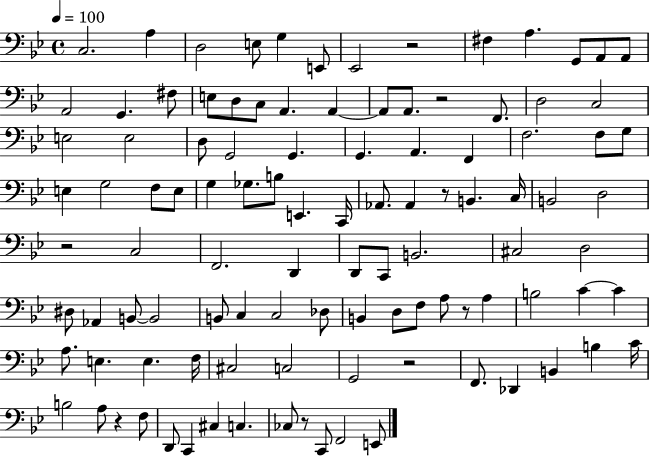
C3/h. A3/q D3/h E3/e G3/q E2/e Eb2/h R/h F#3/q A3/q. G2/e A2/e A2/e A2/h G2/q. F#3/e E3/e D3/e C3/e A2/q. A2/q A2/e A2/e. R/h F2/e. D3/h C3/h E3/h E3/h D3/e G2/h G2/q. G2/q. A2/q. F2/q F3/h. F3/e G3/e E3/q G3/h F3/e E3/e G3/q Gb3/e. B3/e E2/q. C2/s Ab2/e. Ab2/q R/e B2/q. C3/s B2/h D3/h R/h C3/h F2/h. D2/q D2/e C2/e B2/h. C#3/h D3/h D#3/e Ab2/q B2/e B2/h B2/e C3/q C3/h Db3/e B2/q D3/e F3/e A3/e R/e A3/q B3/h C4/q C4/q A3/e. E3/q. E3/q. F3/s C#3/h C3/h G2/h R/h F2/e. Db2/q B2/q B3/q C4/s B3/h A3/e R/q F3/e D2/e C2/q C#3/q C3/q. Cb3/e R/e C2/e F2/h E2/e